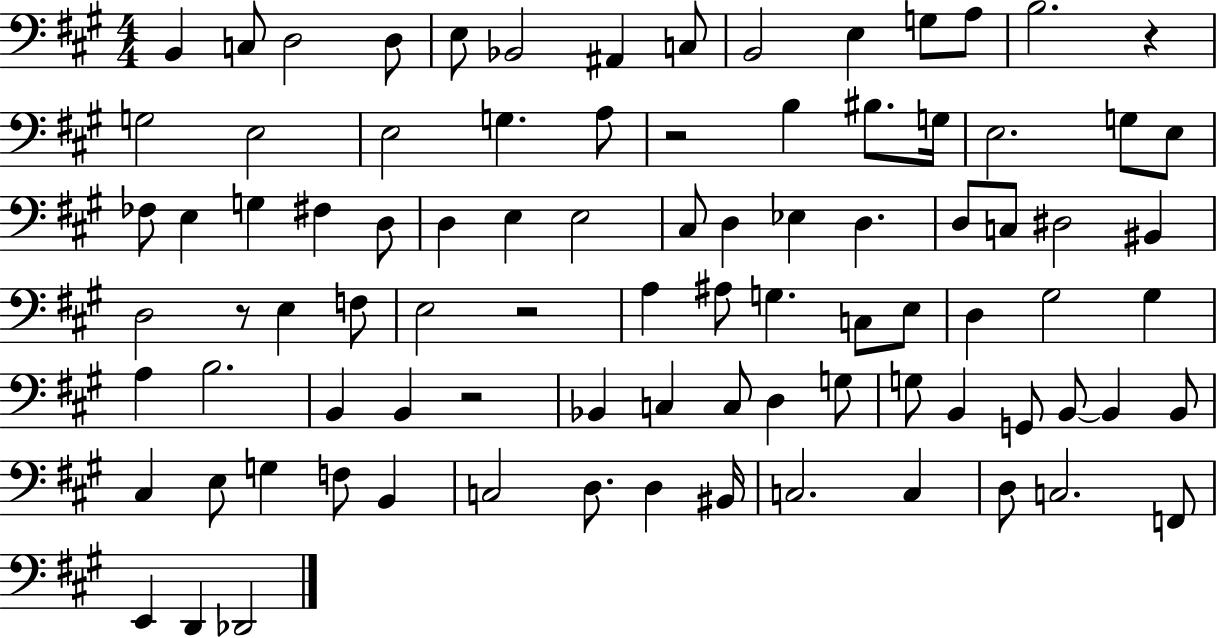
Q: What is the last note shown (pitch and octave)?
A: Db2